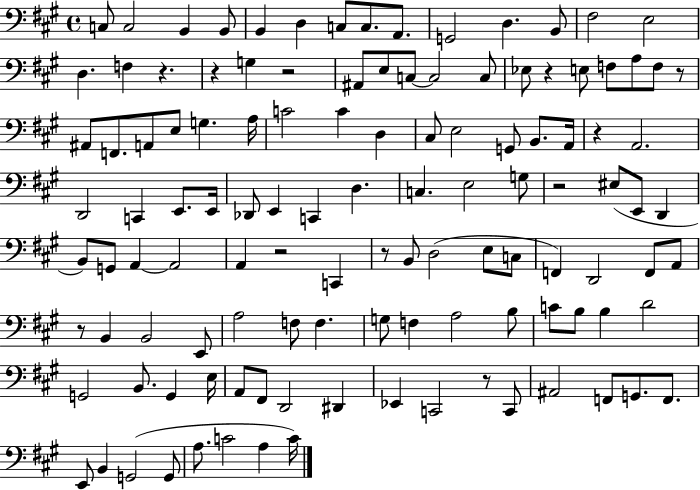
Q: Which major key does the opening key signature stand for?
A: A major